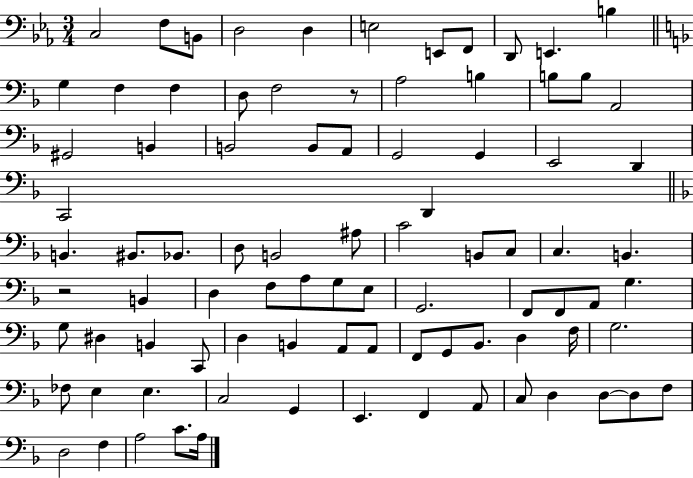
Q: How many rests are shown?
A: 2